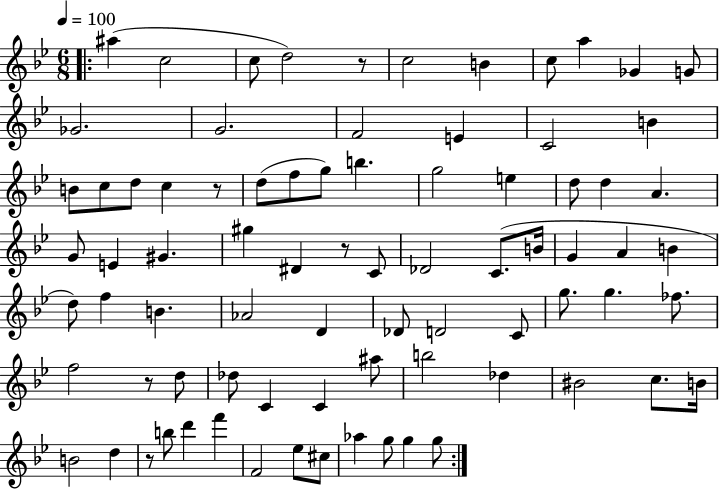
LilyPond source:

{
  \clef treble
  \numericTimeSignature
  \time 6/8
  \key bes \major
  \tempo 4 = 100
  \repeat volta 2 { \bar ".|:" ais''4( c''2 | c''8 d''2) r8 | c''2 b'4 | c''8 a''4 ges'4 g'8 | \break ges'2. | g'2. | f'2 e'4 | c'2 b'4 | \break b'8 c''8 d''8 c''4 r8 | d''8( f''8 g''8) b''4. | g''2 e''4 | d''8 d''4 a'4. | \break g'8 e'4 gis'4. | gis''4 dis'4 r8 c'8 | des'2 c'8.( b'16 | g'4 a'4 b'4 | \break d''8) f''4 b'4. | aes'2 d'4 | des'8 d'2 c'8 | g''8. g''4. fes''8. | \break f''2 r8 d''8 | des''8 c'4 c'4 ais''8 | b''2 des''4 | bis'2 c''8. b'16 | \break b'2 d''4 | r8 b''8 d'''4 f'''4 | f'2 ees''8 cis''8 | aes''4 g''8 g''4 g''8 | \break }
}